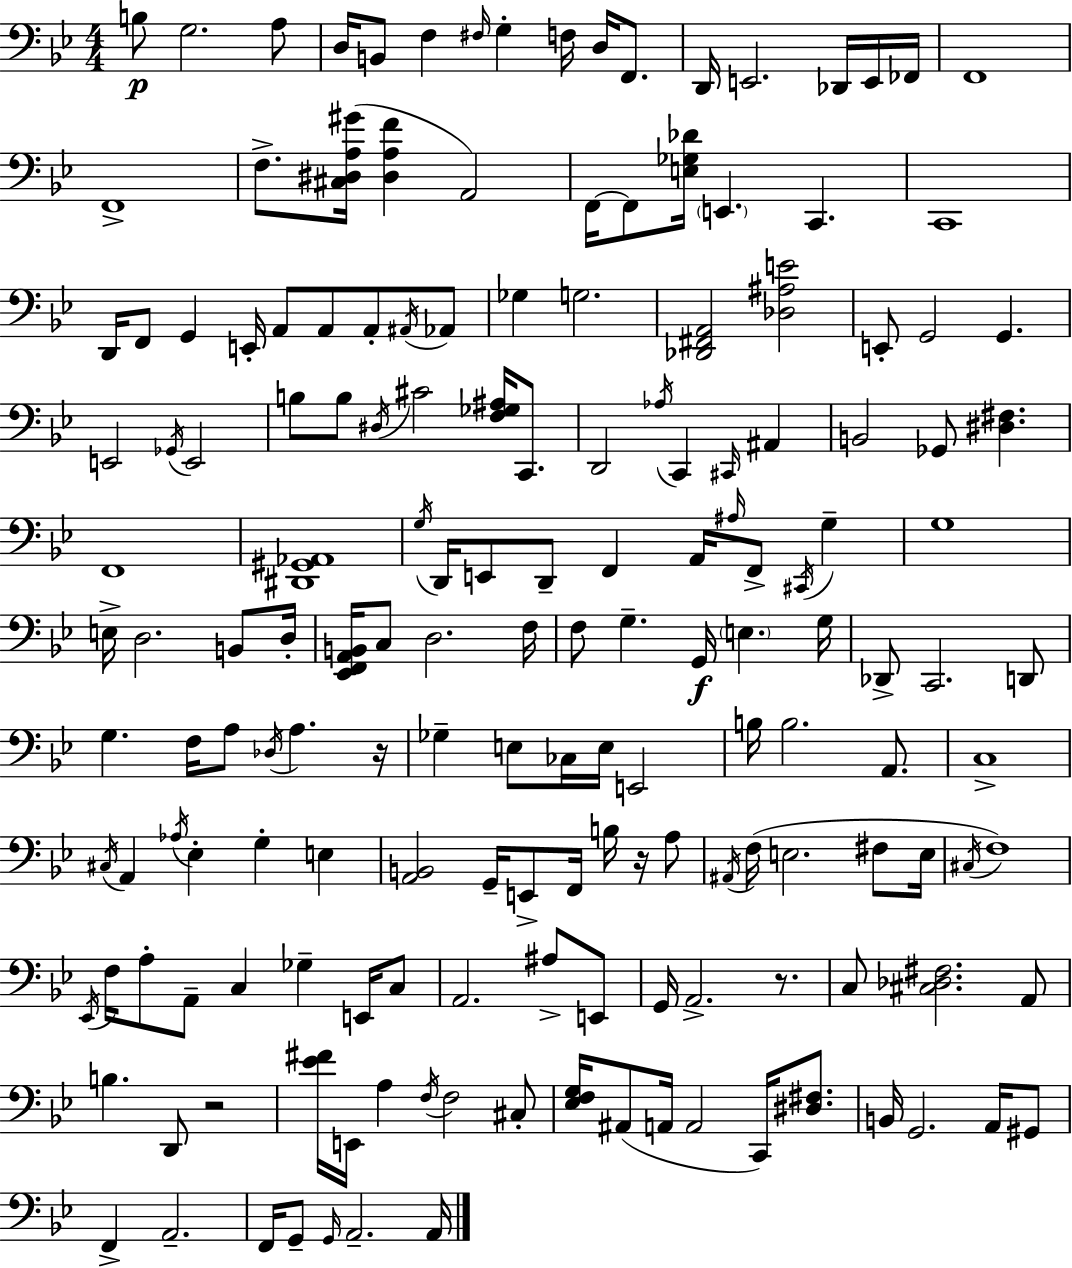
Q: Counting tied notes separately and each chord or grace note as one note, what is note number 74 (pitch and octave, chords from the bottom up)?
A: G3